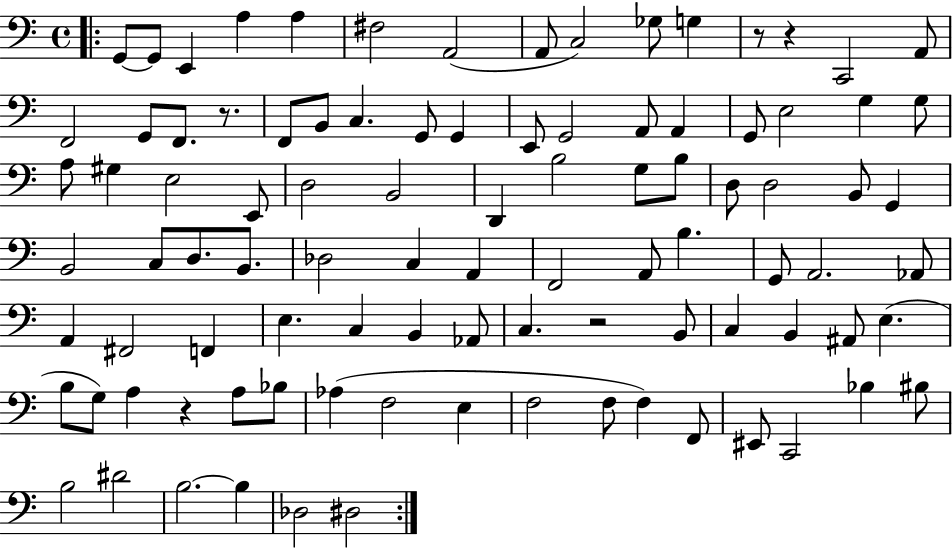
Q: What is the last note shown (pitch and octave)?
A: D#3